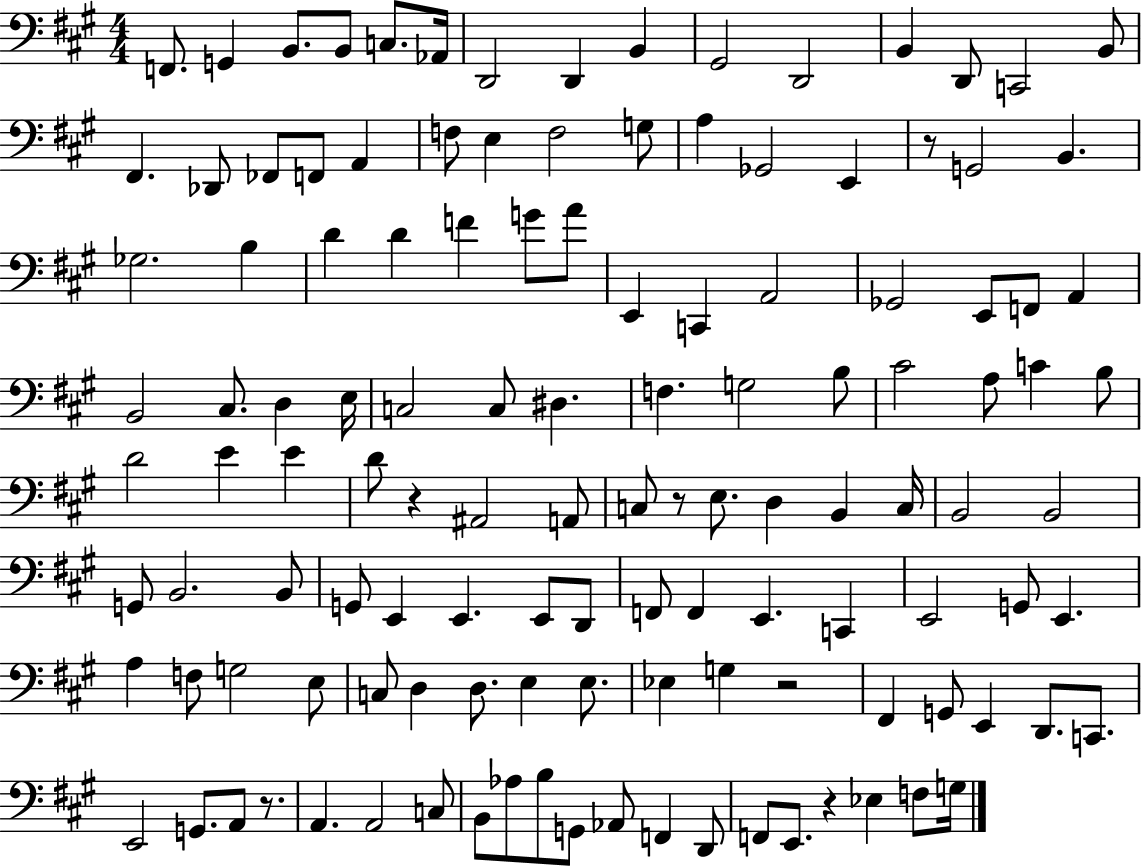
{
  \clef bass
  \numericTimeSignature
  \time 4/4
  \key a \major
  f,8. g,4 b,8. b,8 c8. aes,16 | d,2 d,4 b,4 | gis,2 d,2 | b,4 d,8 c,2 b,8 | \break fis,4. des,8 fes,8 f,8 a,4 | f8 e4 f2 g8 | a4 ges,2 e,4 | r8 g,2 b,4. | \break ges2. b4 | d'4 d'4 f'4 g'8 a'8 | e,4 c,4 a,2 | ges,2 e,8 f,8 a,4 | \break b,2 cis8. d4 e16 | c2 c8 dis4. | f4. g2 b8 | cis'2 a8 c'4 b8 | \break d'2 e'4 e'4 | d'8 r4 ais,2 a,8 | c8 r8 e8. d4 b,4 c16 | b,2 b,2 | \break g,8 b,2. b,8 | g,8 e,4 e,4. e,8 d,8 | f,8 f,4 e,4. c,4 | e,2 g,8 e,4. | \break a4 f8 g2 e8 | c8 d4 d8. e4 e8. | ees4 g4 r2 | fis,4 g,8 e,4 d,8. c,8. | \break e,2 g,8. a,8 r8. | a,4. a,2 c8 | b,8 aes8 b8 g,8 aes,8 f,4 d,8 | f,8 e,8. r4 ees4 f8 g16 | \break \bar "|."
}